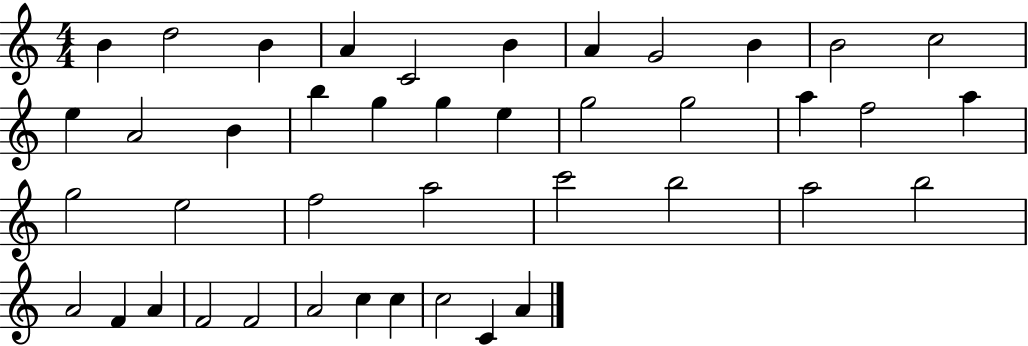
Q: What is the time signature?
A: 4/4